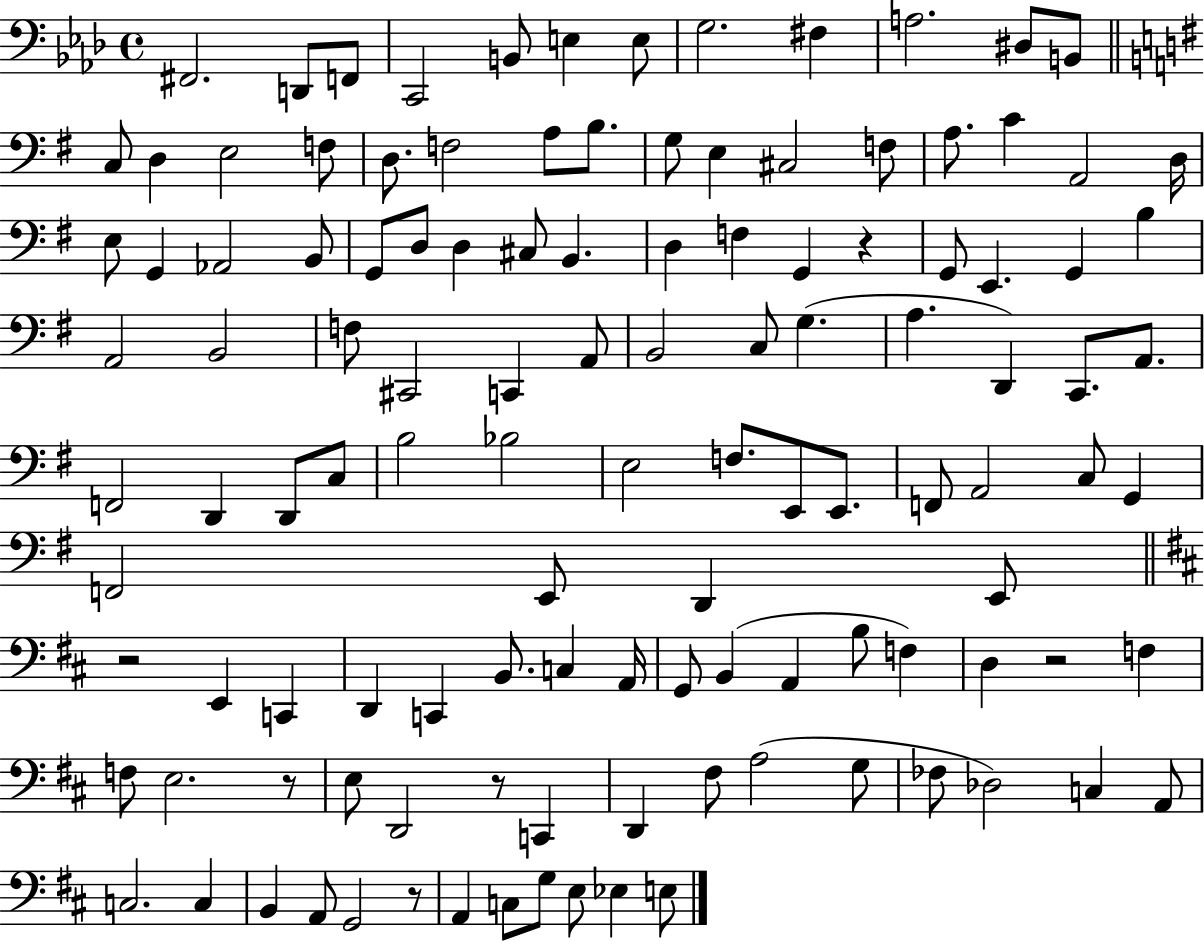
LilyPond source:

{
  \clef bass
  \time 4/4
  \defaultTimeSignature
  \key aes \major
  fis,2. d,8 f,8 | c,2 b,8 e4 e8 | g2. fis4 | a2. dis8 b,8 | \break \bar "||" \break \key g \major c8 d4 e2 f8 | d8. f2 a8 b8. | g8 e4 cis2 f8 | a8. c'4 a,2 d16 | \break e8 g,4 aes,2 b,8 | g,8 d8 d4 cis8 b,4. | d4 f4 g,4 r4 | g,8 e,4. g,4 b4 | \break a,2 b,2 | f8 cis,2 c,4 a,8 | b,2 c8 g4.( | a4. d,4) c,8. a,8. | \break f,2 d,4 d,8 c8 | b2 bes2 | e2 f8. e,8 e,8. | f,8 a,2 c8 g,4 | \break f,2 e,8 d,4 e,8 | \bar "||" \break \key d \major r2 e,4 c,4 | d,4 c,4 b,8. c4 a,16 | g,8 b,4( a,4 b8 f4) | d4 r2 f4 | \break f8 e2. r8 | e8 d,2 r8 c,4 | d,4 fis8 a2( g8 | fes8 des2) c4 a,8 | \break c2. c4 | b,4 a,8 g,2 r8 | a,4 c8 g8 e8 ees4 e8 | \bar "|."
}